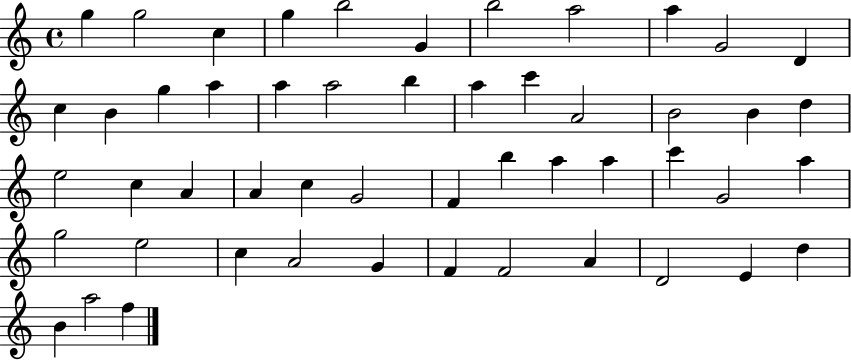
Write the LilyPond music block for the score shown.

{
  \clef treble
  \time 4/4
  \defaultTimeSignature
  \key c \major
  g''4 g''2 c''4 | g''4 b''2 g'4 | b''2 a''2 | a''4 g'2 d'4 | \break c''4 b'4 g''4 a''4 | a''4 a''2 b''4 | a''4 c'''4 a'2 | b'2 b'4 d''4 | \break e''2 c''4 a'4 | a'4 c''4 g'2 | f'4 b''4 a''4 a''4 | c'''4 g'2 a''4 | \break g''2 e''2 | c''4 a'2 g'4 | f'4 f'2 a'4 | d'2 e'4 d''4 | \break b'4 a''2 f''4 | \bar "|."
}